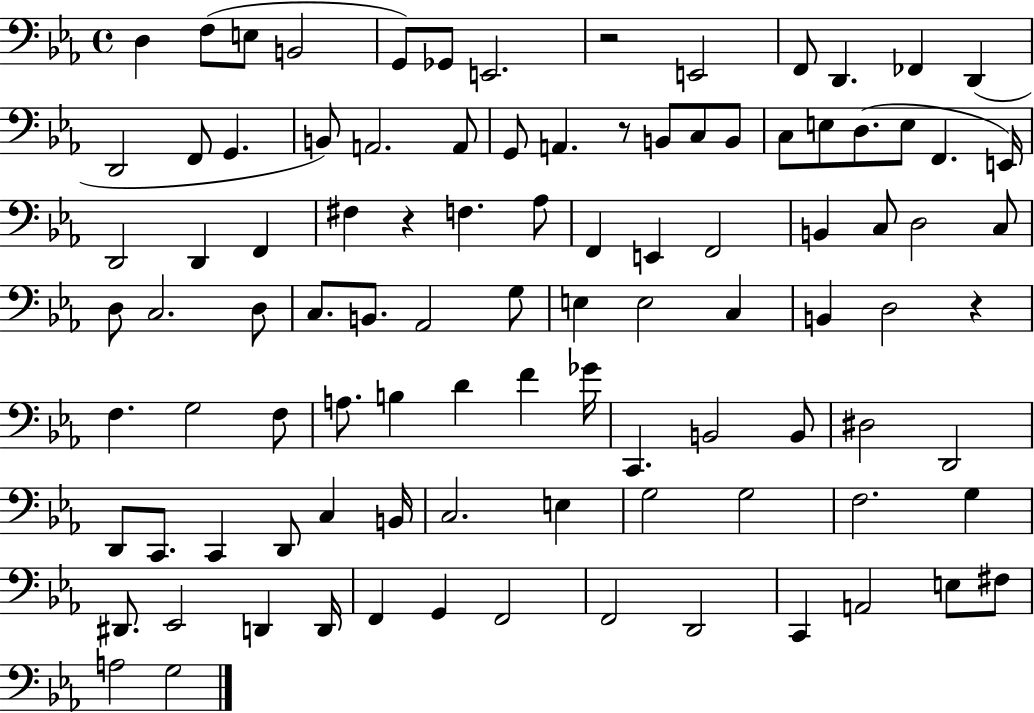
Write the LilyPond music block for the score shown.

{
  \clef bass
  \time 4/4
  \defaultTimeSignature
  \key ees \major
  d4 f8( e8 b,2 | g,8) ges,8 e,2. | r2 e,2 | f,8 d,4. fes,4 d,4( | \break d,2 f,8 g,4. | b,8) a,2. a,8 | g,8 a,4. r8 b,8 c8 b,8 | c8 e8 d8.( e8 f,4. e,16) | \break d,2 d,4 f,4 | fis4 r4 f4. aes8 | f,4 e,4 f,2 | b,4 c8 d2 c8 | \break d8 c2. d8 | c8. b,8. aes,2 g8 | e4 e2 c4 | b,4 d2 r4 | \break f4. g2 f8 | a8. b4 d'4 f'4 ges'16 | c,4. b,2 b,8 | dis2 d,2 | \break d,8 c,8. c,4 d,8 c4 b,16 | c2. e4 | g2 g2 | f2. g4 | \break dis,8. ees,2 d,4 d,16 | f,4 g,4 f,2 | f,2 d,2 | c,4 a,2 e8 fis8 | \break a2 g2 | \bar "|."
}